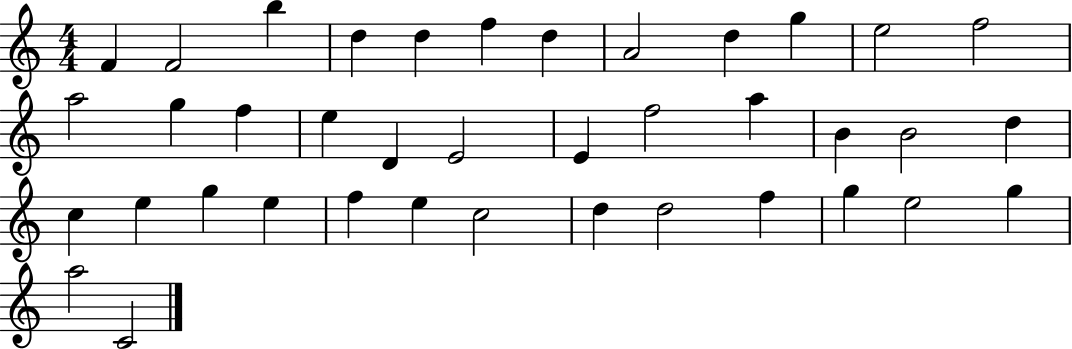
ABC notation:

X:1
T:
M:4/4
L:1/8
K:C
F2 F4 b2 | d2 d2 f2 d2 | A4 d2 g2 | e4 f4 |
a4 g2 f2 | e2 D2 E4 | E2 f4 a2 | B2 B4 d2 |
c2 e2 g2 e2 | f2 e2 c4 | d2 d4 f2 | g2 e4 g2 |
a4 C4 |]